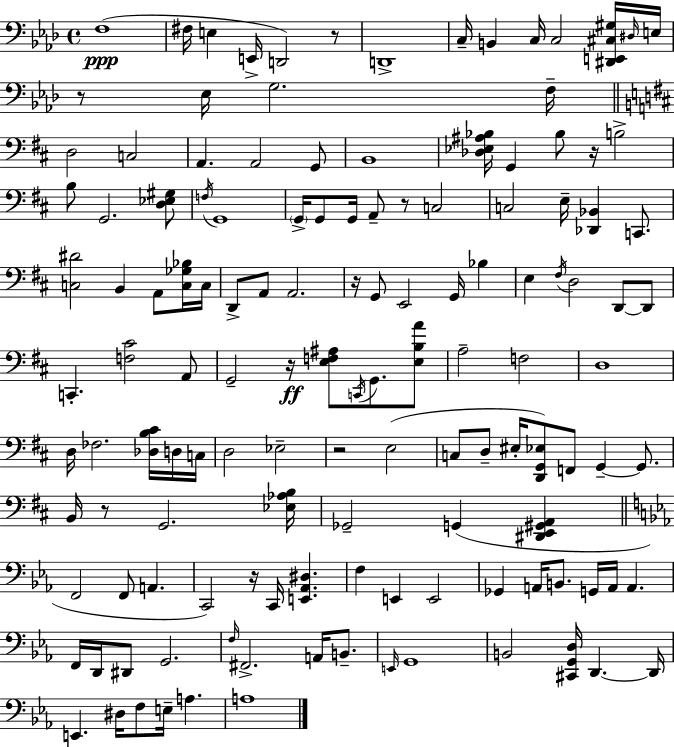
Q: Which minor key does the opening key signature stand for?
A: F minor